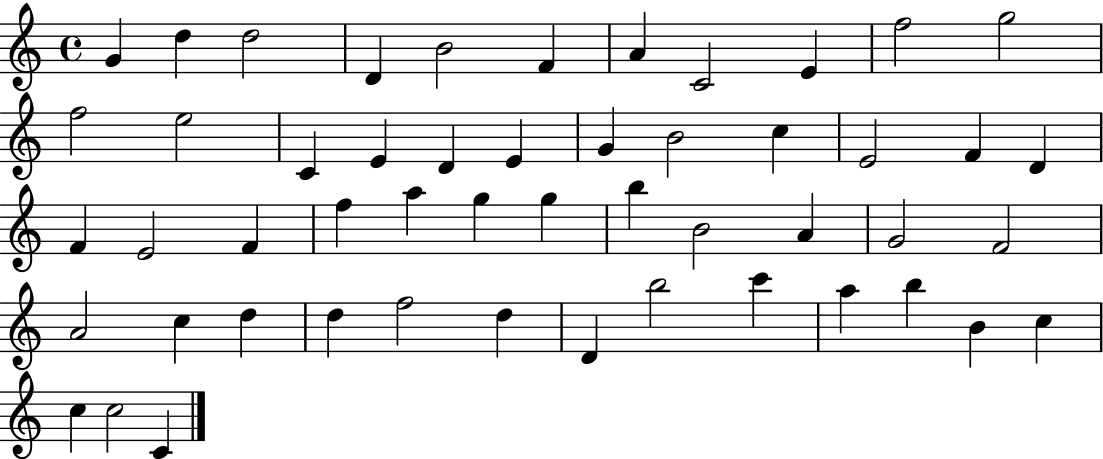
G4/q D5/q D5/h D4/q B4/h F4/q A4/q C4/h E4/q F5/h G5/h F5/h E5/h C4/q E4/q D4/q E4/q G4/q B4/h C5/q E4/h F4/q D4/q F4/q E4/h F4/q F5/q A5/q G5/q G5/q B5/q B4/h A4/q G4/h F4/h A4/h C5/q D5/q D5/q F5/h D5/q D4/q B5/h C6/q A5/q B5/q B4/q C5/q C5/q C5/h C4/q